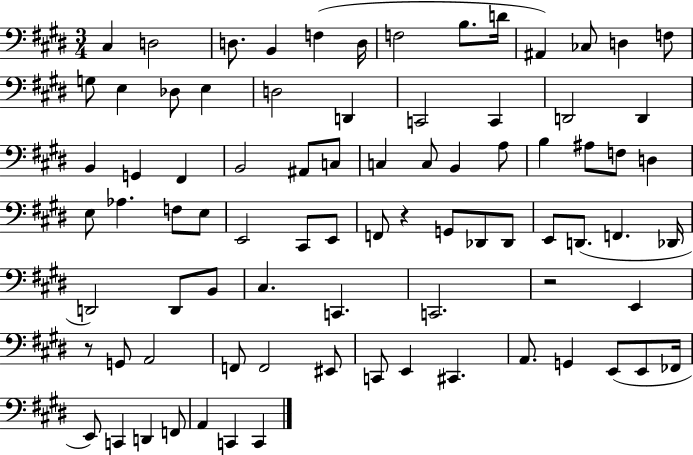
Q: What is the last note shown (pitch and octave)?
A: C2